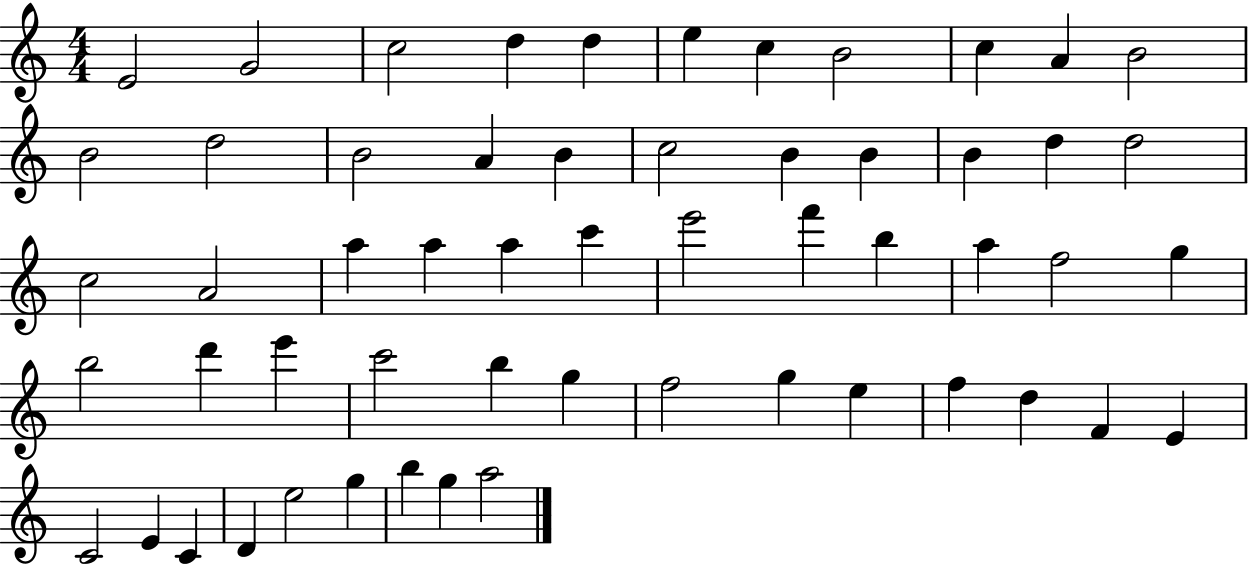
E4/h G4/h C5/h D5/q D5/q E5/q C5/q B4/h C5/q A4/q B4/h B4/h D5/h B4/h A4/q B4/q C5/h B4/q B4/q B4/q D5/q D5/h C5/h A4/h A5/q A5/q A5/q C6/q E6/h F6/q B5/q A5/q F5/h G5/q B5/h D6/q E6/q C6/h B5/q G5/q F5/h G5/q E5/q F5/q D5/q F4/q E4/q C4/h E4/q C4/q D4/q E5/h G5/q B5/q G5/q A5/h